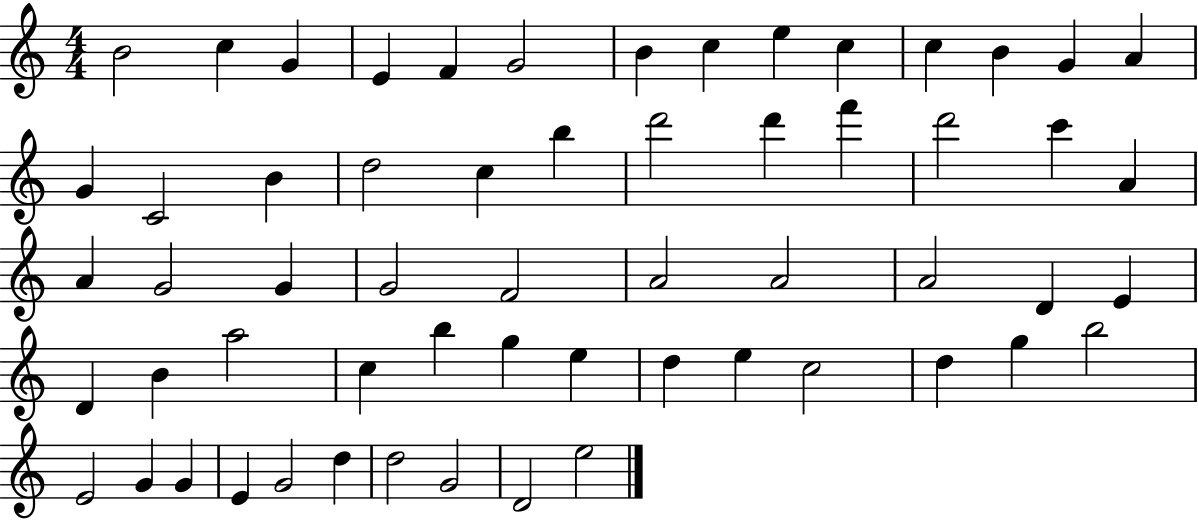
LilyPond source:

{
  \clef treble
  \numericTimeSignature
  \time 4/4
  \key c \major
  b'2 c''4 g'4 | e'4 f'4 g'2 | b'4 c''4 e''4 c''4 | c''4 b'4 g'4 a'4 | \break g'4 c'2 b'4 | d''2 c''4 b''4 | d'''2 d'''4 f'''4 | d'''2 c'''4 a'4 | \break a'4 g'2 g'4 | g'2 f'2 | a'2 a'2 | a'2 d'4 e'4 | \break d'4 b'4 a''2 | c''4 b''4 g''4 e''4 | d''4 e''4 c''2 | d''4 g''4 b''2 | \break e'2 g'4 g'4 | e'4 g'2 d''4 | d''2 g'2 | d'2 e''2 | \break \bar "|."
}